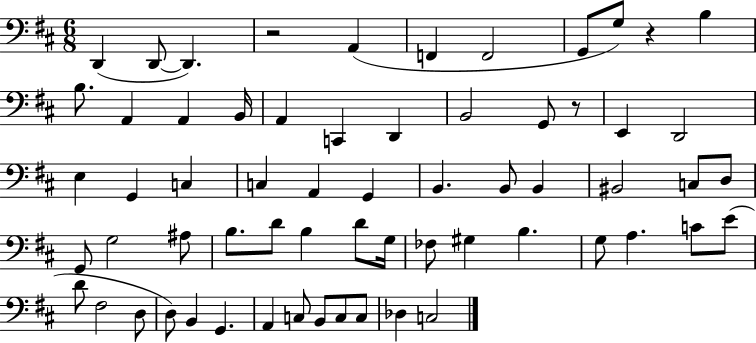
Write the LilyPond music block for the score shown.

{
  \clef bass
  \numericTimeSignature
  \time 6/8
  \key d \major
  d,4( d,8~ d,4.) | r2 a,4( | f,4 f,2 | g,8 g8) r4 b4 | \break b8. a,4 a,4 b,16 | a,4 c,4 d,4 | b,2 g,8 r8 | e,4 d,2 | \break e4 g,4 c4 | c4 a,4 g,4 | b,4. b,8 b,4 | bis,2 c8 d8 | \break g,8 g2 ais8 | b8. d'8 b4 d'8 g16 | fes8 gis4 b4. | g8 a4. c'8 e'8( | \break d'8 fis2 d8 | d8) b,4 g,4. | a,4 c8 b,8 c8 c8 | des4 c2 | \break \bar "|."
}